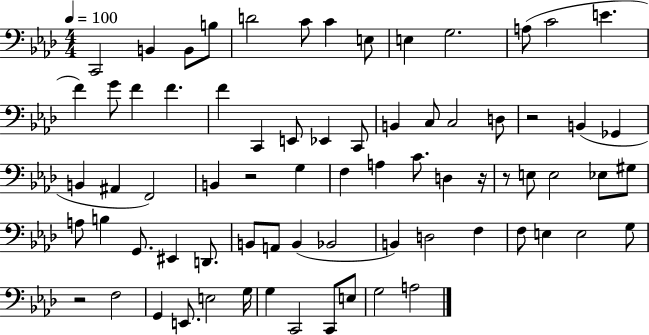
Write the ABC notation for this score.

X:1
T:
M:4/4
L:1/8
Q:1/4=100
K:Ab clef=bass
C,,4 =B,,2 =B,, =B, | =D4 C C2 =E, | =E,2 G,6 | (=A, C4 =E3 |
F2) G F2 F3 | F2 C,,2 =E,, _E,,2 C,, | =B,,2 C, C,4 =D, | z4 (=B,,2 _G,,2 |
=B,,2 ^A,,2 F,,4) | =B,,2 z4 G,2 | F,2 =A,2 C3/2 =D,2 z/2 | z =E, =E,4 _E, ^G, |
=A, =B,2 G,,3/2 ^E,,2 =D,,3/2 | =B,, =A,, (=B,,2 _B,,4 | =B,,2) =D,4 F,2 | F, =E,2 =E,4 G, |
z4 F,4 | G,,2 =E,,3/2 =E,4 G,/2 | G,2 C,,4 C,, =E, | G,4 =A,4 |]